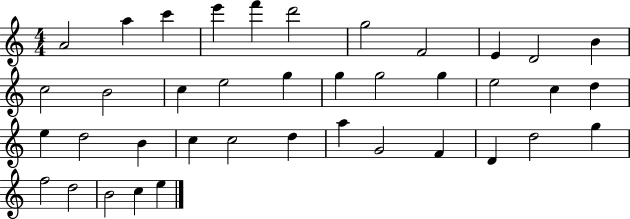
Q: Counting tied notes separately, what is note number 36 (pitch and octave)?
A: D5